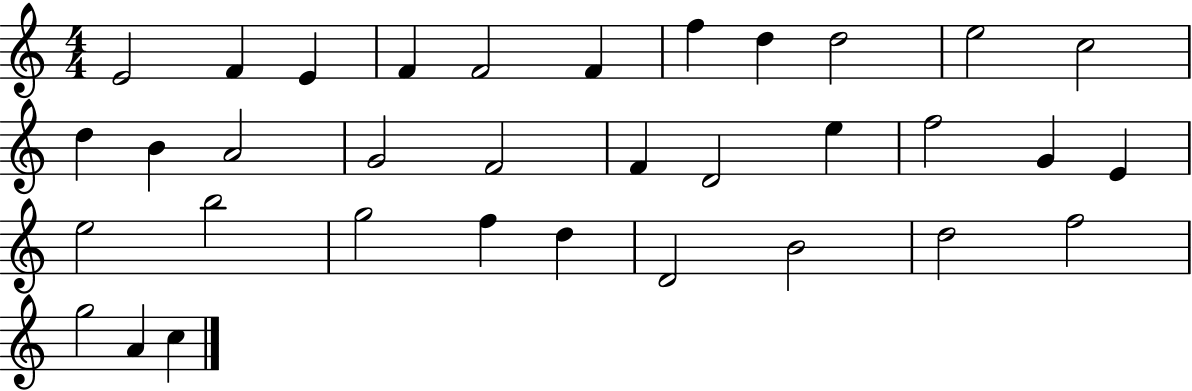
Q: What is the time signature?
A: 4/4